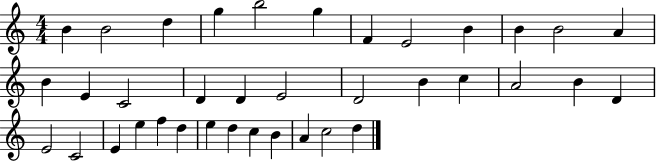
{
  \clef treble
  \numericTimeSignature
  \time 4/4
  \key c \major
  b'4 b'2 d''4 | g''4 b''2 g''4 | f'4 e'2 b'4 | b'4 b'2 a'4 | \break b'4 e'4 c'2 | d'4 d'4 e'2 | d'2 b'4 c''4 | a'2 b'4 d'4 | \break e'2 c'2 | e'4 e''4 f''4 d''4 | e''4 d''4 c''4 b'4 | a'4 c''2 d''4 | \break \bar "|."
}